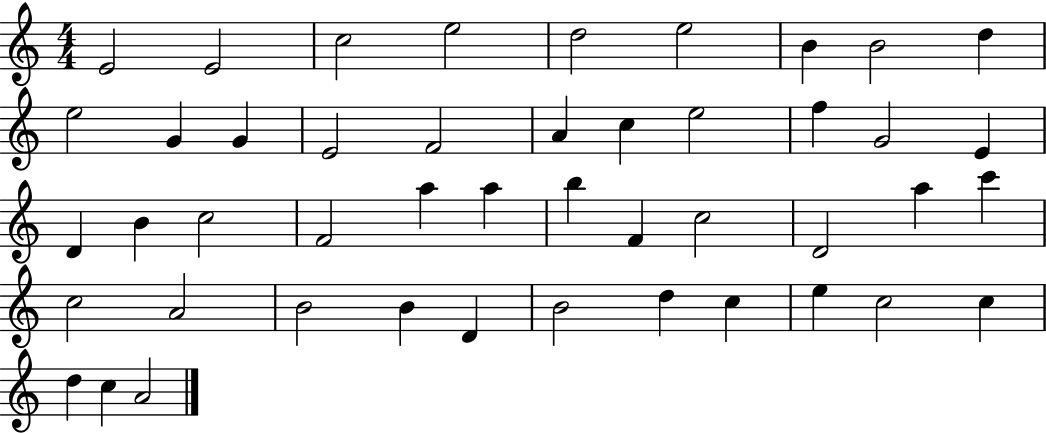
X:1
T:
M:4/4
L:1/8
K:C
E4 E4 | c4 e4 | d4 e4 | B2 B4 d2 |
e4 G2 G2 | E4 F4 | A2 c2 e4 | f2 G4 E2 |
D2 B2 c4 | F4 a2 a2 | b2 F2 c4 | D4 a2 c'2 |
c4 A4 | B4 B2 D2 | B4 d2 c2 | e2 c4 c2 |
d2 c2 A4 |]